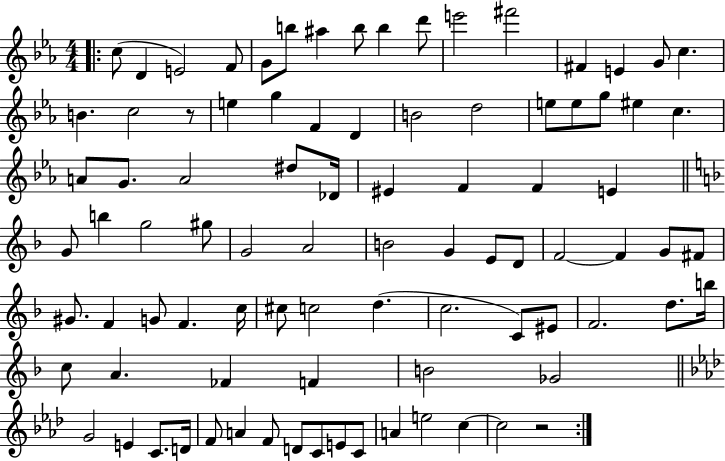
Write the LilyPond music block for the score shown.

{
  \clef treble
  \numericTimeSignature
  \time 4/4
  \key ees \major
  \repeat volta 2 { \bar ".|:" c''8( d'4 e'2) f'8 | g'8 b''8 ais''4 b''8 b''4 d'''8 | e'''2 fis'''2 | fis'4 e'4 g'8 c''4. | \break b'4. c''2 r8 | e''4 g''4 f'4 d'4 | b'2 d''2 | e''8 e''8 g''8 eis''4 c''4. | \break a'8 g'8. a'2 dis''8 des'16 | eis'4 f'4 f'4 e'4 | \bar "||" \break \key f \major g'8 b''4 g''2 gis''8 | g'2 a'2 | b'2 g'4 e'8 d'8 | f'2~ f'4 g'8 fis'8 | \break gis'8. f'4 g'8 f'4. c''16 | cis''8 c''2 d''4.( | c''2. c'8) eis'8 | f'2. d''8. b''16 | \break c''8 a'4. fes'4 f'4 | b'2 ges'2 | \bar "||" \break \key aes \major g'2 e'4 c'8. d'16 | f'8 a'4 f'8 d'8 c'8 e'8 c'8 | a'4 e''2 c''4~ | c''2 r2 | \break }
}